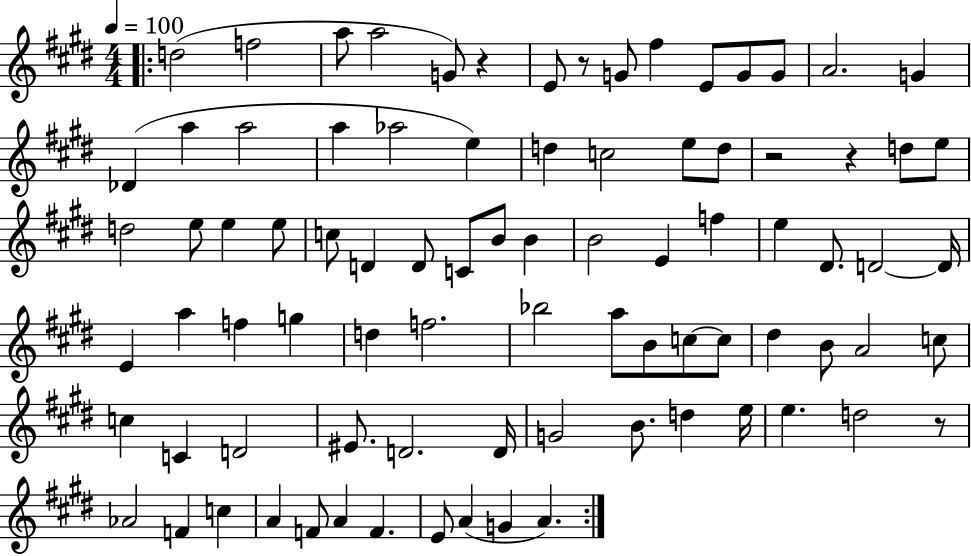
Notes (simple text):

D5/h F5/h A5/e A5/h G4/e R/q E4/e R/e G4/e F#5/q E4/e G4/e G4/e A4/h. G4/q Db4/q A5/q A5/h A5/q Ab5/h E5/q D5/q C5/h E5/e D5/e R/h R/q D5/e E5/e D5/h E5/e E5/q E5/e C5/e D4/q D4/e C4/e B4/e B4/q B4/h E4/q F5/q E5/q D#4/e. D4/h D4/s E4/q A5/q F5/q G5/q D5/q F5/h. Bb5/h A5/e B4/e C5/e C5/e D#5/q B4/e A4/h C5/e C5/q C4/q D4/h E#4/e. D4/h. D4/s G4/h B4/e. D5/q E5/s E5/q. D5/h R/e Ab4/h F4/q C5/q A4/q F4/e A4/q F4/q. E4/e A4/q G4/q A4/q.